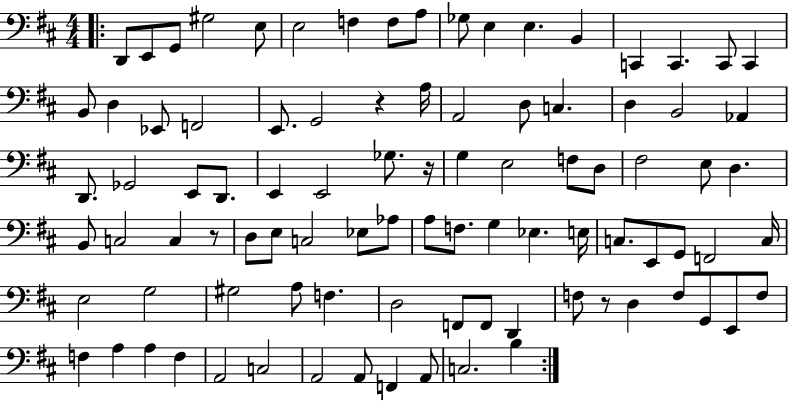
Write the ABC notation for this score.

X:1
T:
M:4/4
L:1/8
K:D clef=bass
|: D,, E,, G,, ^G,4 E, | E,4 =F,2 =F, A, | _G, E,2 E,3 B,,2 | =C,,2 =C,,3 =C,, =C,,2 |
B,, D,2 _E,, =F,,4 | E,,3/2 G,,4 z2 A,/2 | A,,4 D, =C,3 | D,2 B,,4 _A,,2 |
D,,3/2 _G,,4 E,, D,,3/2 | E,,2 E,,4 _G,3/2 z/2 | G,2 E,4 =F, D, | F,4 E, D,3 |
B,, =C,4 =C,2 z | D, E, =C,4 _E, _A, | A, =F,3/2 G,2 _E,3 =E,/2 | =C,3/2 E,, G,, =F,,4 =C,/2 |
E,4 G,4 | ^G,4 A, =F,3 | D,4 =F,, =F,, D,,2 | =F, z D,2 =F, G,, E,, =F, |
=F,2 A,2 A,2 =F,2 | A,,4 =C,4 | A,,4 A,, =F,,2 A,, | =C,6 B,2 :|